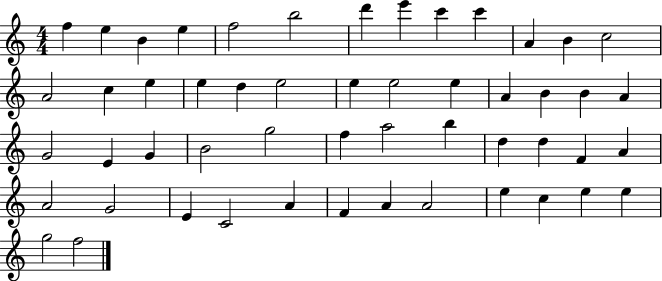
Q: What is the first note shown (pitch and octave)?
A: F5